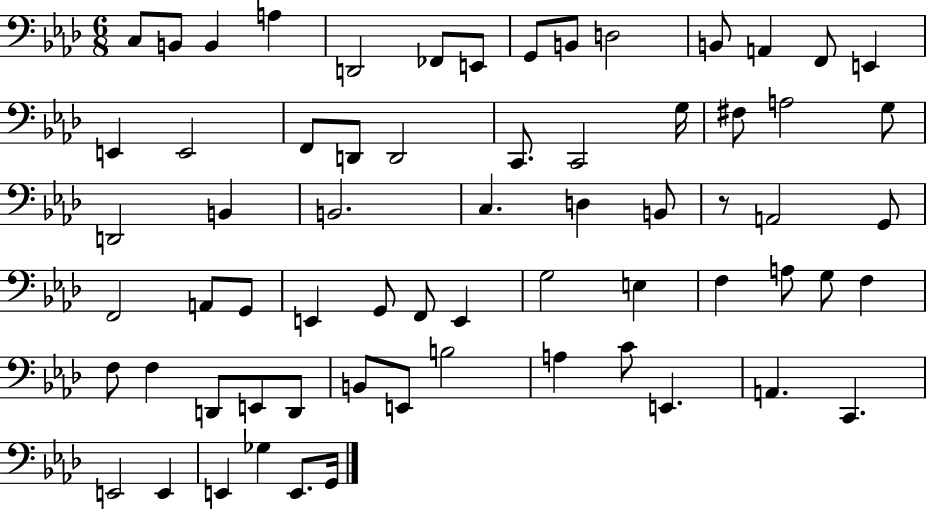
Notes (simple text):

C3/e B2/e B2/q A3/q D2/h Fb2/e E2/e G2/e B2/e D3/h B2/e A2/q F2/e E2/q E2/q E2/h F2/e D2/e D2/h C2/e. C2/h G3/s F#3/e A3/h G3/e D2/h B2/q B2/h. C3/q. D3/q B2/e R/e A2/h G2/e F2/h A2/e G2/e E2/q G2/e F2/e E2/q G3/h E3/q F3/q A3/e G3/e F3/q F3/e F3/q D2/e E2/e D2/e B2/e E2/e B3/h A3/q C4/e E2/q. A2/q. C2/q. E2/h E2/q E2/q Gb3/q E2/e. G2/s